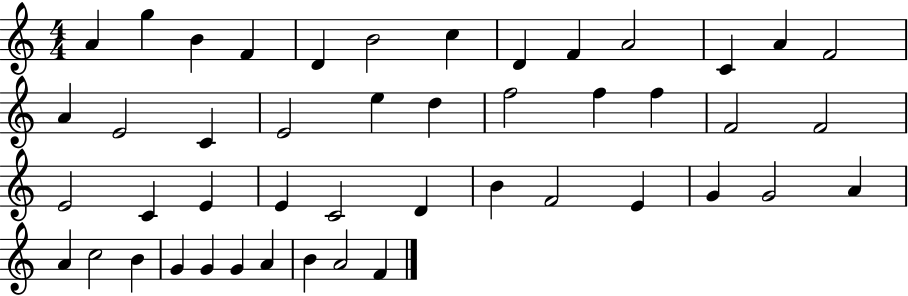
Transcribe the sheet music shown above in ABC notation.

X:1
T:
M:4/4
L:1/8
K:C
A2 g2 B2 F2 | D2 B4 c2 | D2 F2 A4 | C2 A2 F4 |
A2 E4 C2 | E4 e2 d2 | f4 f2 f2 | F4 F4 |
E4 C2 E2 | E2 C4 D2 | B2 F4 E2 | G2 G4 A2 |
A2 c4 B2 | G2 G2 G2 A2 | B2 A4 F2 |]